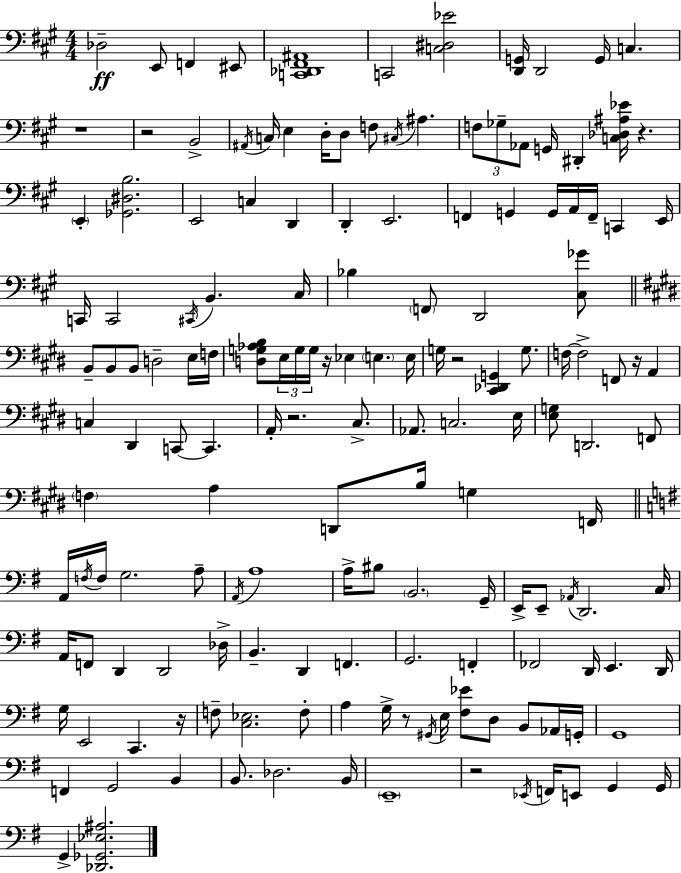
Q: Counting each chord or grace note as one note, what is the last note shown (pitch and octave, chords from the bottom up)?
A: [Db2,Gb2,Eb3,A#3]